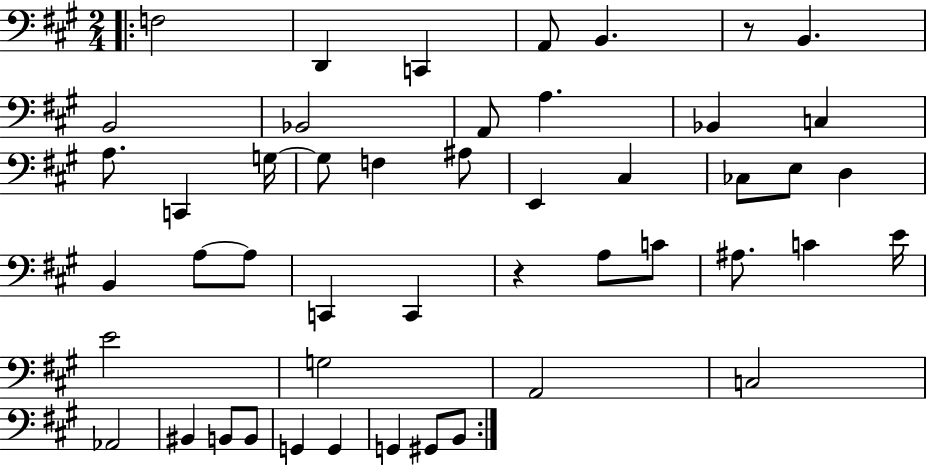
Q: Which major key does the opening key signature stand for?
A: A major